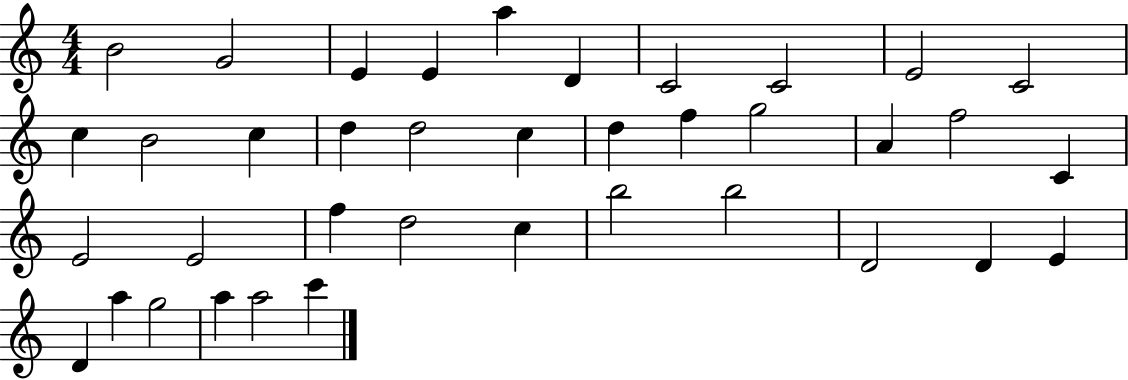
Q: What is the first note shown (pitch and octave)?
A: B4